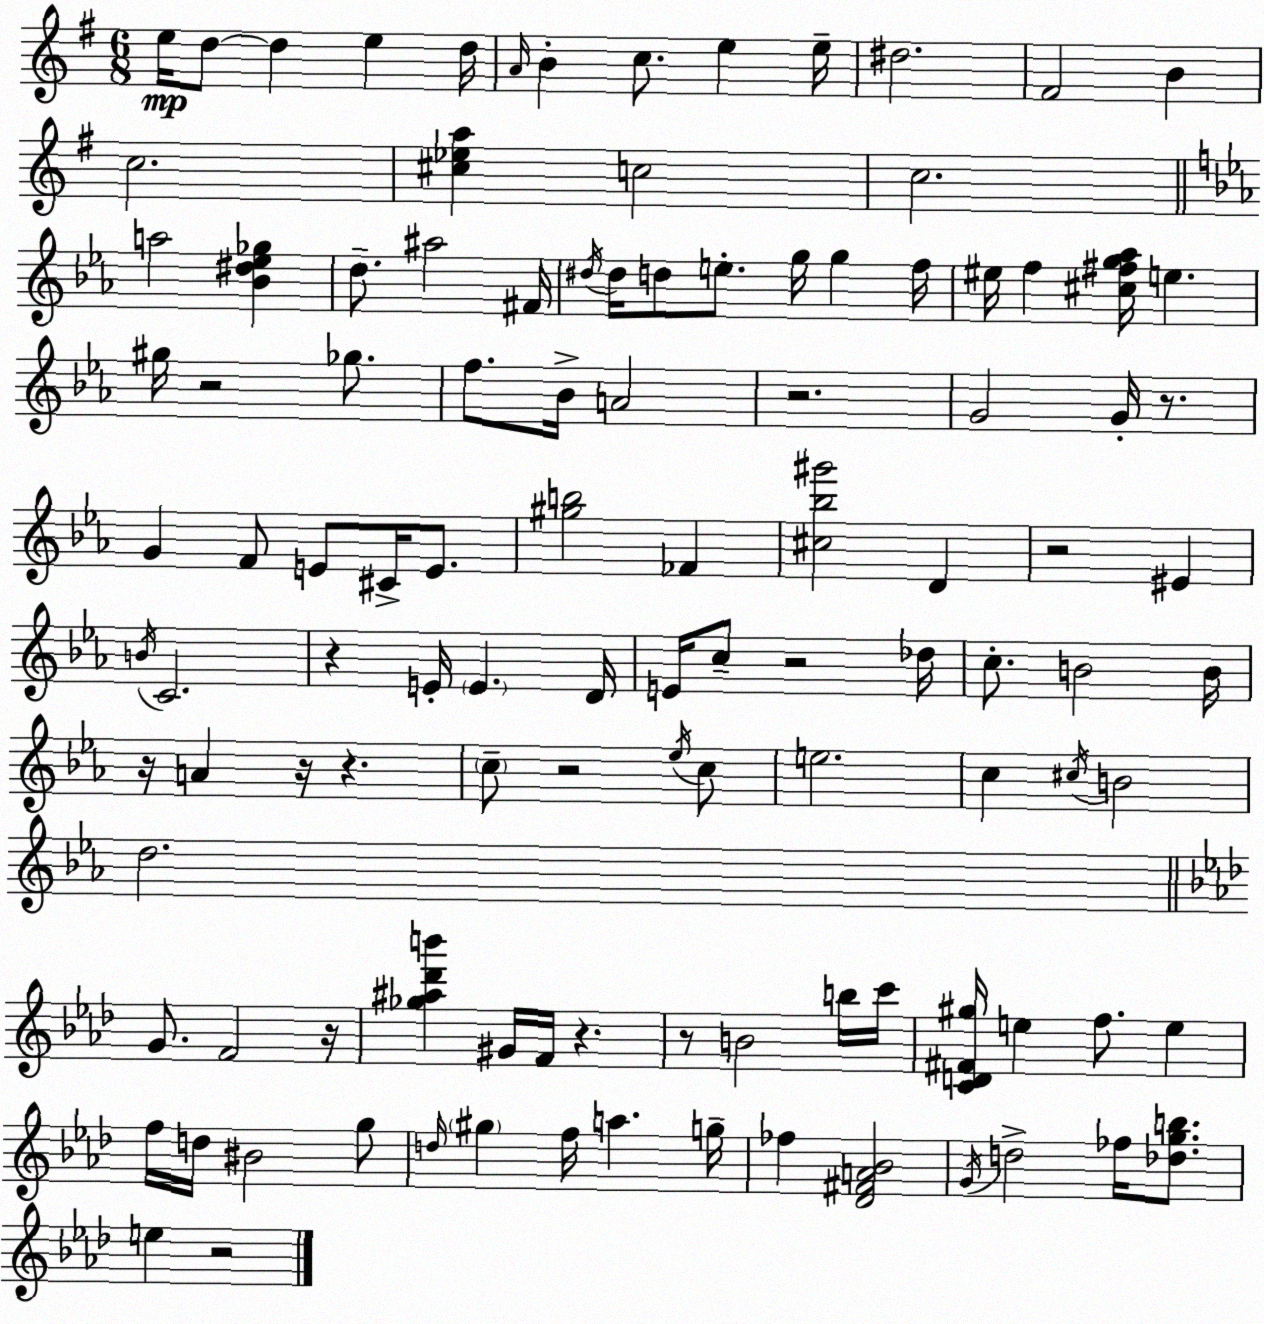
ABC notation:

X:1
T:
M:6/8
L:1/8
K:Em
!mp!e/2 d- d2 e2 d/2 | {A/2} .B2 c3/2 e2 !tenuto!e/2 | ^d6 | F4 B2 |
c6 | [^c_ea]2 =c4 | c6 ||
K:Eb
=a4 [B^de_g]2 | !tenuto!d3/2 ^a4 ^F/2 | {/^d/2} ^d/2 =d .=e3/2 g/2 g2 f/2 | ^e/2 f2 [^c^fga]/2 =e3 |
^g/2 z4 _g3/2 | f3/2 !accent!B/2 =A4 | z6 | G4 .G/2 z3/2 |
G2 F =E !accent!^C/2 =E3/2 | [^g=b]4 _F2 | [^cb^g']4 D2 | z4 ^E2 |
{/=B/2} C6 | z2 .=E/2 =E3 D/2 | =E/2 !tenuto!c z4 _d/2 | .c3/2 =B4 =B/2 |
z/2 =A2 z/2 z3 | !tenuto!c z4 {/e/2} c | =e6 | c2 {/^c/2} =B4 |
d6 ||
K:Fm
G3/2 F4 z/2 | [_g^ad'=b']2 ^G/2 F/2 z3 | z =B4 =b/2 c'/2 | [C=D^F^g]/2 =e2 =f3/2 =e2 |
f/2 =d/2 ^B4 g | {=d/2} ^g2 f/2 =a3 !tenuto!=g/2 | _f2 [D^F=AB]4 | {/G/2} !accent!=d4 _f/2 [_dg=b]3/2 |
=e2 z4 |]